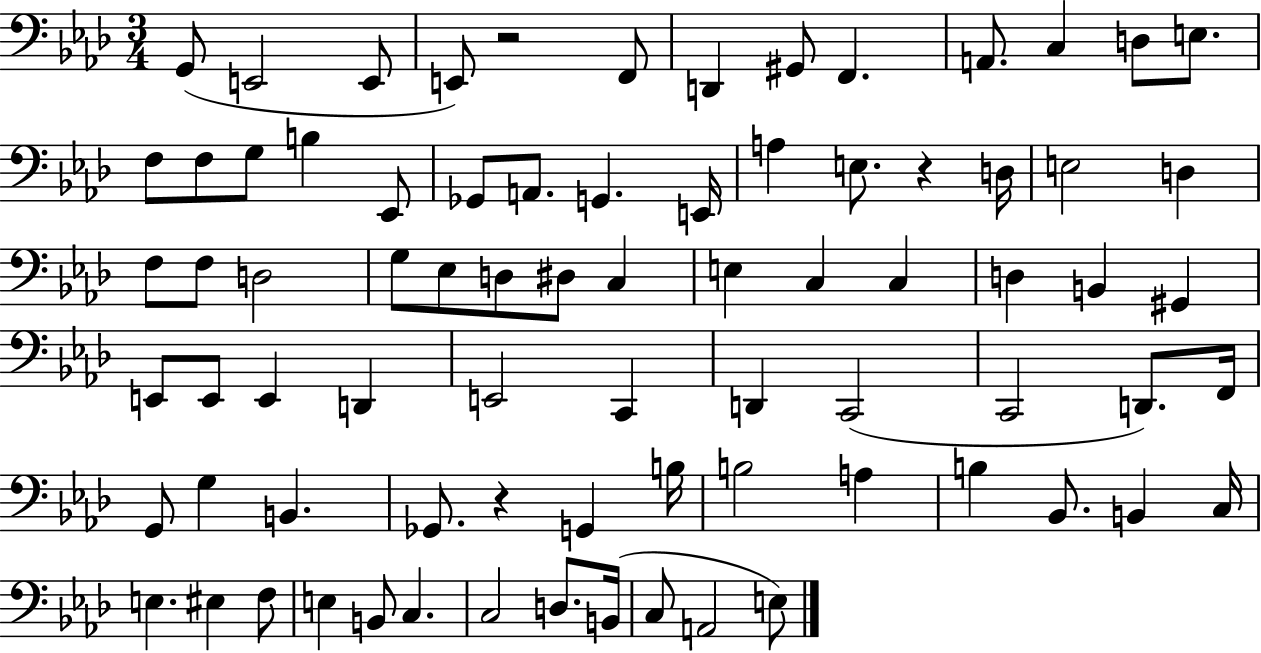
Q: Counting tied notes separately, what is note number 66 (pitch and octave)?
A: F3